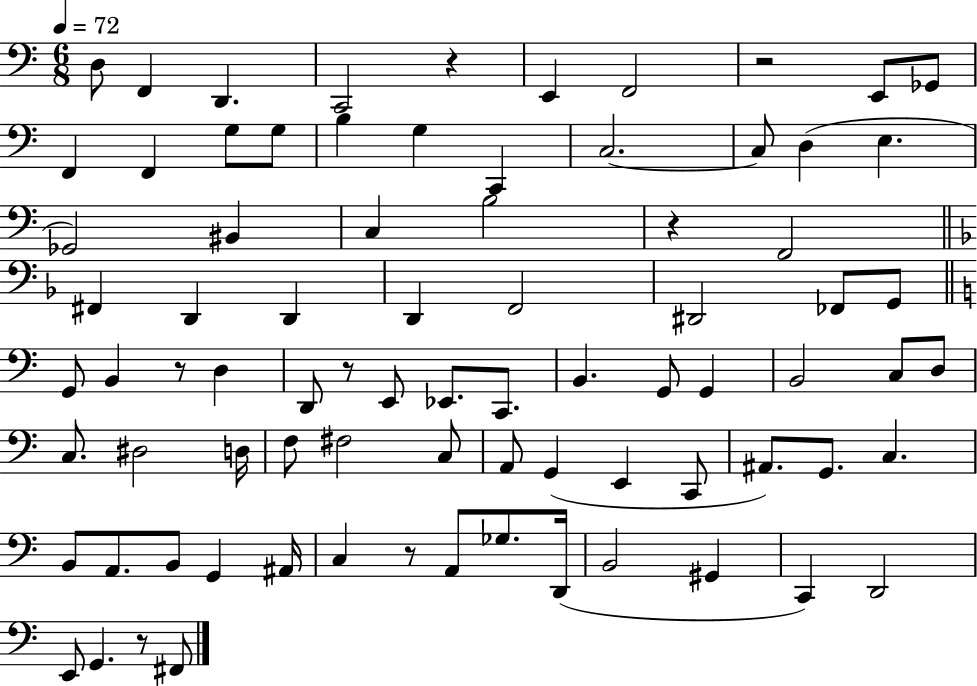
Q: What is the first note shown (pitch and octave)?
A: D3